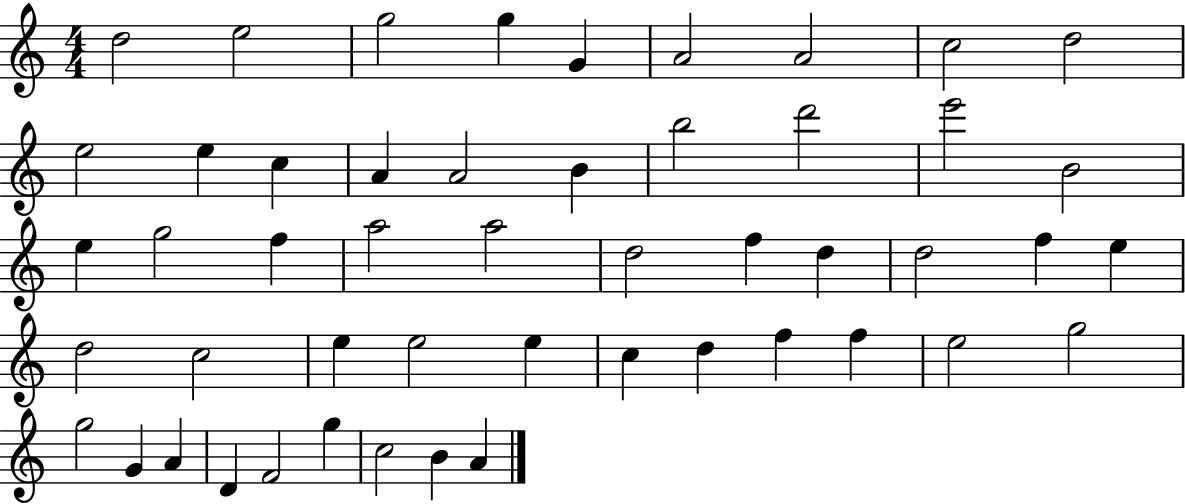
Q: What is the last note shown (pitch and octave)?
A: A4